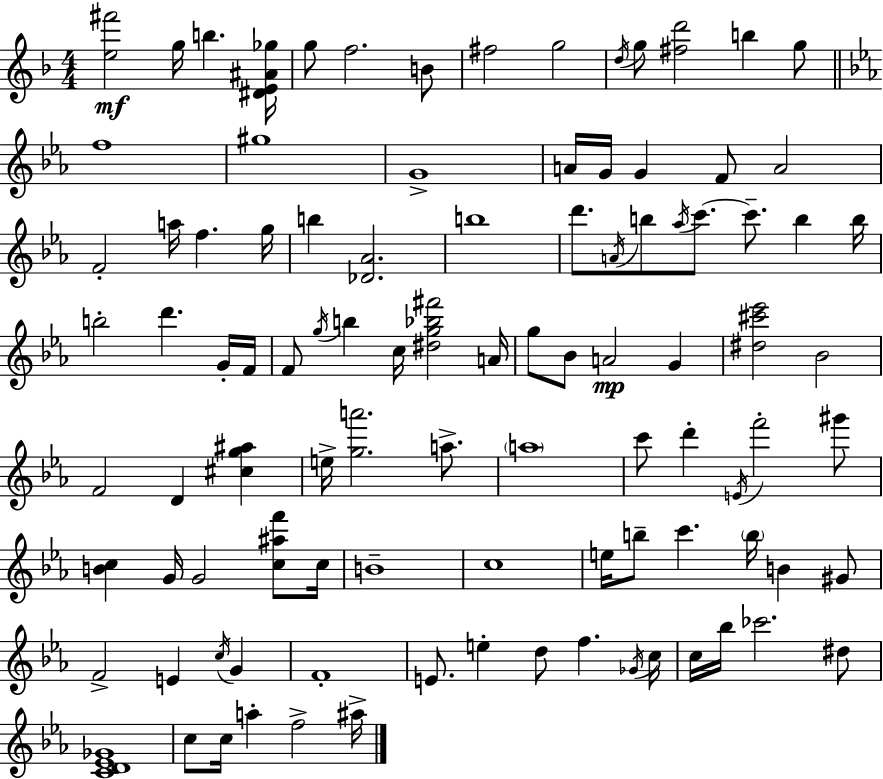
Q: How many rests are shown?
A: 0